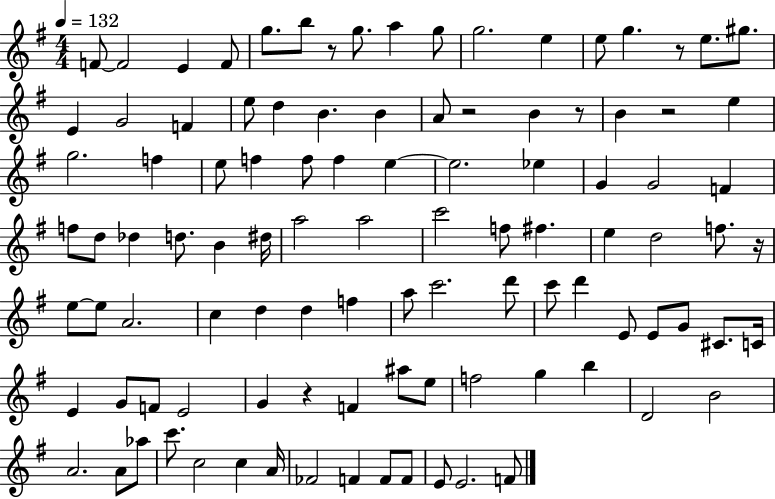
X:1
T:
M:4/4
L:1/8
Q:1/4=132
K:G
=F- =F4 E2 =F | g3/2 b z g3/2 a2 g | g6 e2 | e g3 z e3/2 ^g3/2 |
E2 G4 =F2 | e d2 B3 B2 | A z4 B2 z | B2 z4 e2 |
g6 =f2 | e =f2 =f =f2 e2- | e6 _e2 | G2 G4 =F2 |
=f d _d2 =d3/2 B2 ^d/2 | a4 a4 | c'4 =f ^f3 | e2 d4 =f3/2 z/2 |
e- e A6 | c2 d2 d2 =f2 | a c'6 d' | c' d'2 E E G ^C3/2 =C/2 |
E2 G =F E4 | G2 z2 =F2 ^a e | =f4 g2 b2 | D4 B4 |
A6 A _a | c'3/2 c4 c2 A/2 | _F4 =F2 =F =F | E E6 =F |]